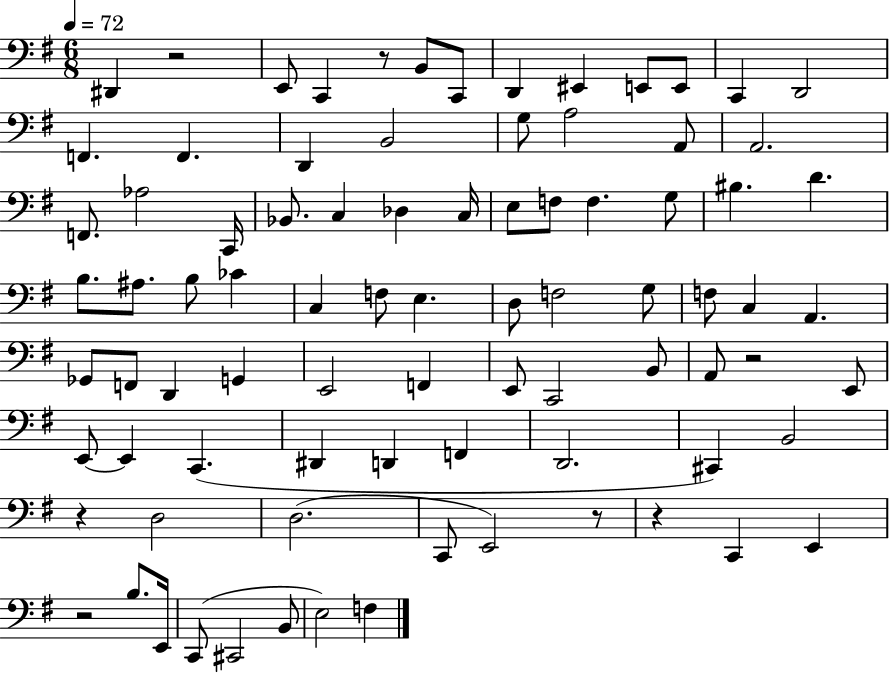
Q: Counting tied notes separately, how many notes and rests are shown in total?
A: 85